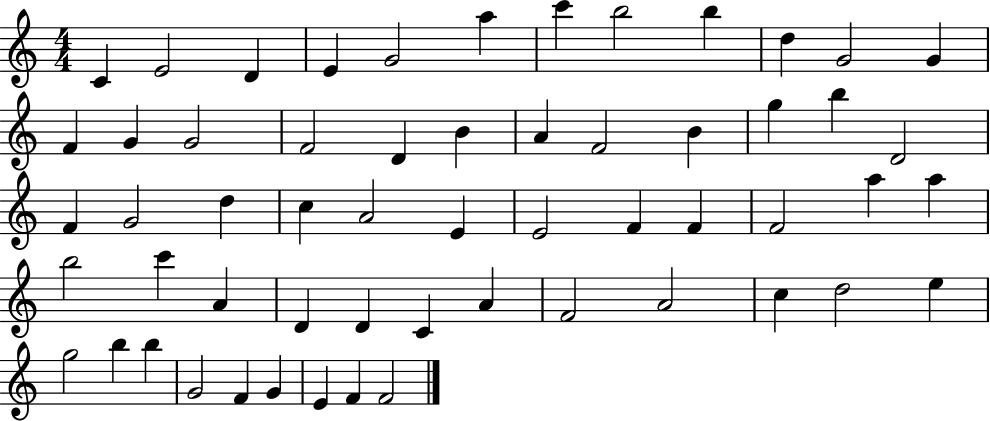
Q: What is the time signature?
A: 4/4